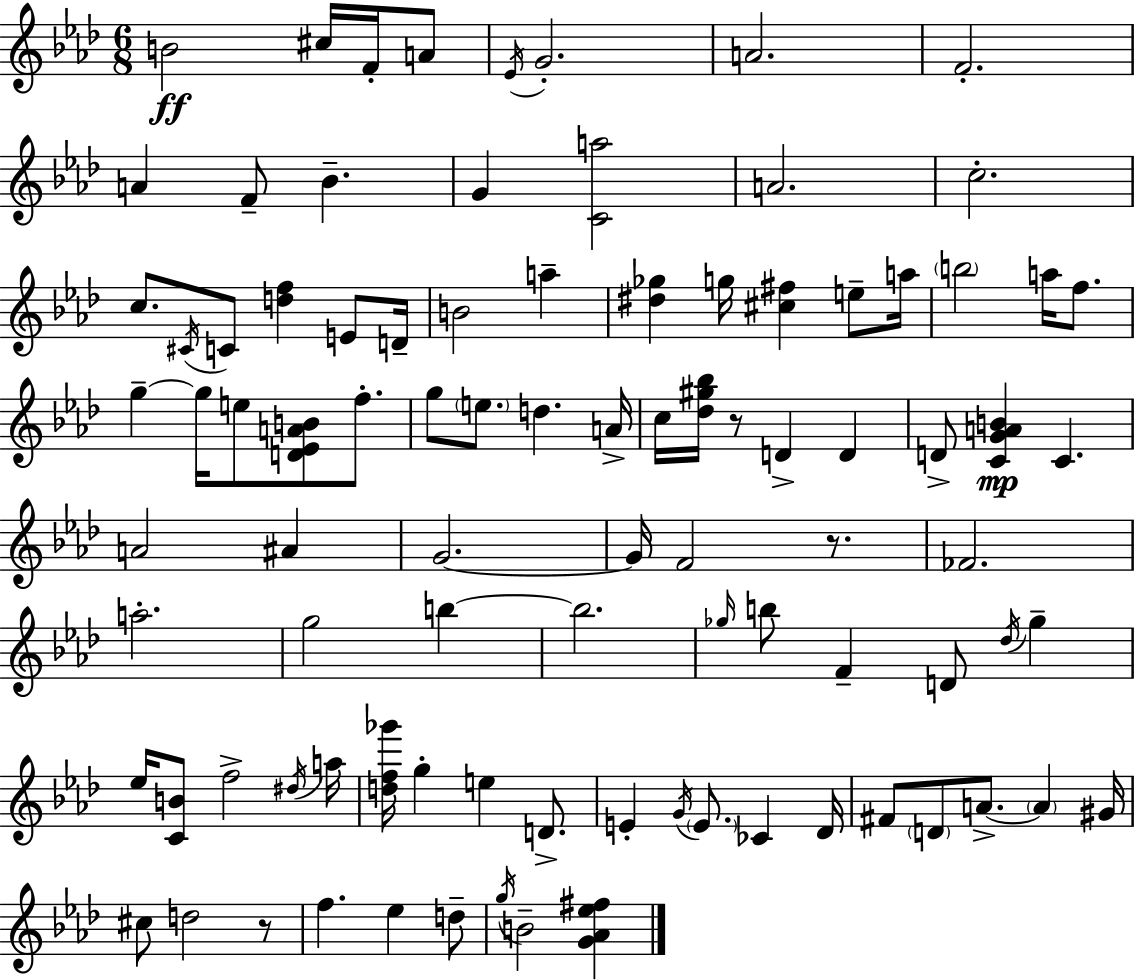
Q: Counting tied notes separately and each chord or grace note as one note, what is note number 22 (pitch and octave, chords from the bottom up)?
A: B4